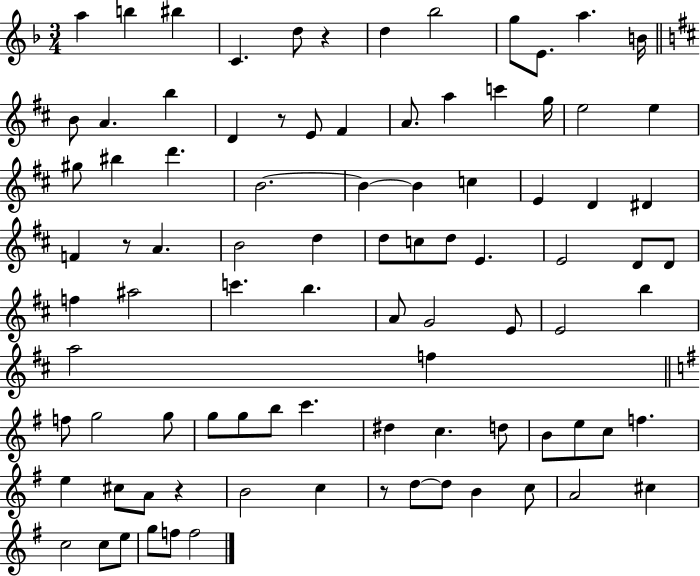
{
  \clef treble
  \numericTimeSignature
  \time 3/4
  \key f \major
  a''4 b''4 bis''4 | c'4. d''8 r4 | d''4 bes''2 | g''8 e'8. a''4. b'16 | \break \bar "||" \break \key b \minor b'8 a'4. b''4 | d'4 r8 e'8 fis'4 | a'8. a''4 c'''4 g''16 | e''2 e''4 | \break gis''8 bis''4 d'''4. | b'2.~ | b'4~ b'4 c''4 | e'4 d'4 dis'4 | \break f'4 r8 a'4. | b'2 d''4 | d''8 c''8 d''8 e'4. | e'2 d'8 d'8 | \break f''4 ais''2 | c'''4. b''4. | a'8 g'2 e'8 | e'2 b''4 | \break a''2 f''4 | \bar "||" \break \key e \minor f''8 g''2 g''8 | g''8 g''8 b''8 c'''4. | dis''4 c''4. d''8 | b'8 e''8 c''8 f''4. | \break e''4 cis''8 a'8 r4 | b'2 c''4 | r8 d''8~ d''8 b'4 c''8 | a'2 cis''4 | \break c''2 c''8 e''8 | g''8 f''8 f''2 | \bar "|."
}